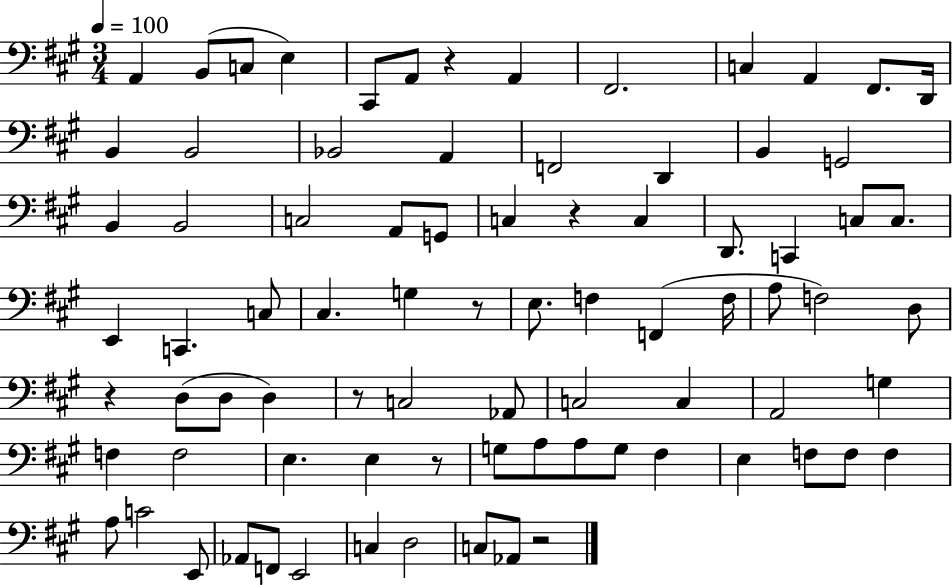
{
  \clef bass
  \numericTimeSignature
  \time 3/4
  \key a \major
  \tempo 4 = 100
  a,4 b,8( c8 e4) | cis,8 a,8 r4 a,4 | fis,2. | c4 a,4 fis,8. d,16 | \break b,4 b,2 | bes,2 a,4 | f,2 d,4 | b,4 g,2 | \break b,4 b,2 | c2 a,8 g,8 | c4 r4 c4 | d,8. c,4 c8 c8. | \break e,4 c,4. c8 | cis4. g4 r8 | e8. f4 f,4( f16 | a8 f2) d8 | \break r4 d8( d8 d4) | r8 c2 aes,8 | c2 c4 | a,2 g4 | \break f4 f2 | e4. e4 r8 | g8 a8 a8 g8 fis4 | e4 f8 f8 f4 | \break a8 c'2 e,8 | aes,8 f,8 e,2 | c4 d2 | c8 aes,8 r2 | \break \bar "|."
}